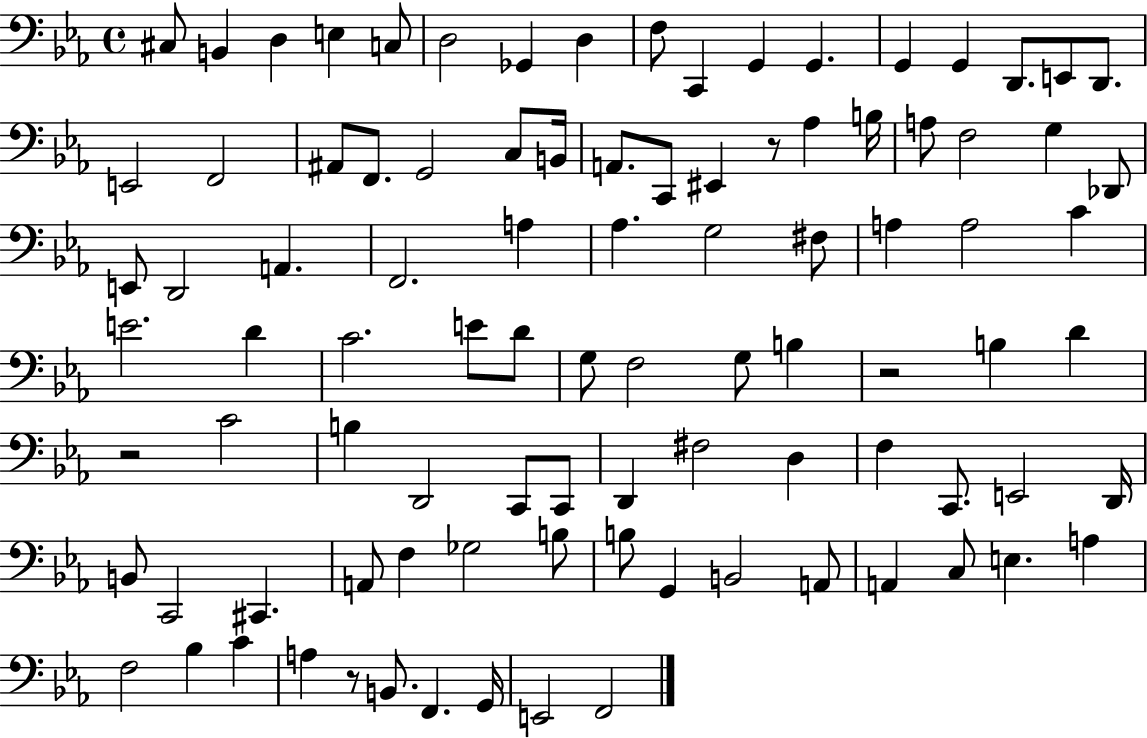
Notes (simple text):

C#3/e B2/q D3/q E3/q C3/e D3/h Gb2/q D3/q F3/e C2/q G2/q G2/q. G2/q G2/q D2/e. E2/e D2/e. E2/h F2/h A#2/e F2/e. G2/h C3/e B2/s A2/e. C2/e E#2/q R/e Ab3/q B3/s A3/e F3/h G3/q Db2/e E2/e D2/h A2/q. F2/h. A3/q Ab3/q. G3/h F#3/e A3/q A3/h C4/q E4/h. D4/q C4/h. E4/e D4/e G3/e F3/h G3/e B3/q R/h B3/q D4/q R/h C4/h B3/q D2/h C2/e C2/e D2/q F#3/h D3/q F3/q C2/e. E2/h D2/s B2/e C2/h C#2/q. A2/e F3/q Gb3/h B3/e B3/e G2/q B2/h A2/e A2/q C3/e E3/q. A3/q F3/h Bb3/q C4/q A3/q R/e B2/e. F2/q. G2/s E2/h F2/h